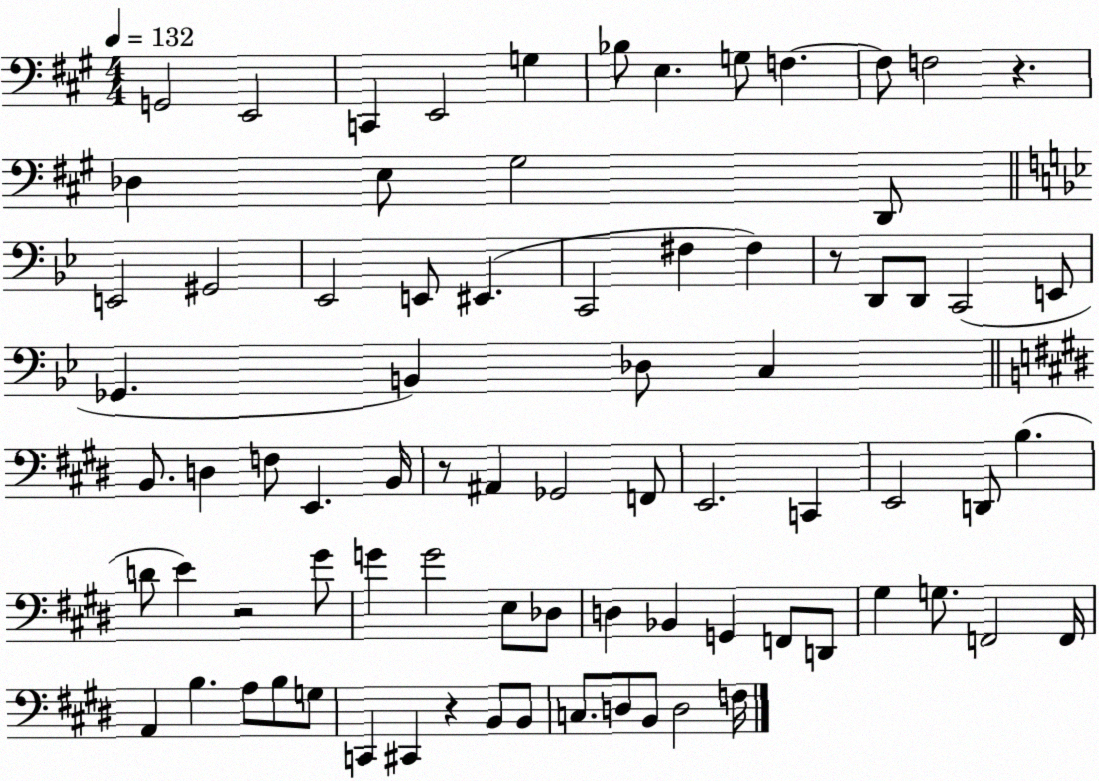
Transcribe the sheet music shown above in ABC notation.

X:1
T:
M:4/4
L:1/8
Q:1/4=132
K:A clef=bass
=G,,4 E,,4 | =C,,2 E,,4 =G,2 | _B, E,3 =G, =F,3- | =F, =F,4 z3 |
_D,2 E, G,4 =D,, ||
K:Gm clef=bass
=E,,4 ^G,,4 | E,,4 =E,, (^E,,3 | C,,4 ^F,2 ^F,2) | z D,, D,, (C,,4 =E,, |
_G,,3 =B,,2) _D, C,2 ||
K:E clef=bass
B,,3/2 =D,2 =F, E,,3 B,,/2 | z ^A,,2 _G,,4 =F,, | E,,6 =C,,2 | E,,4 =D,, (B,3 |
=D E2) z4 G | =G2 =G4 E, _D, | =D,2 _B,,2 =G,,2 =F,, =D,, | G,2 =G,3/2 =F,,4 =F,,/2 |
A,,2 B,3 A, B, =G, | =C,,2 ^C,,2 z2 B,, B,, | =C,3/2 =D, B,, =D,4 =F,/2 |]